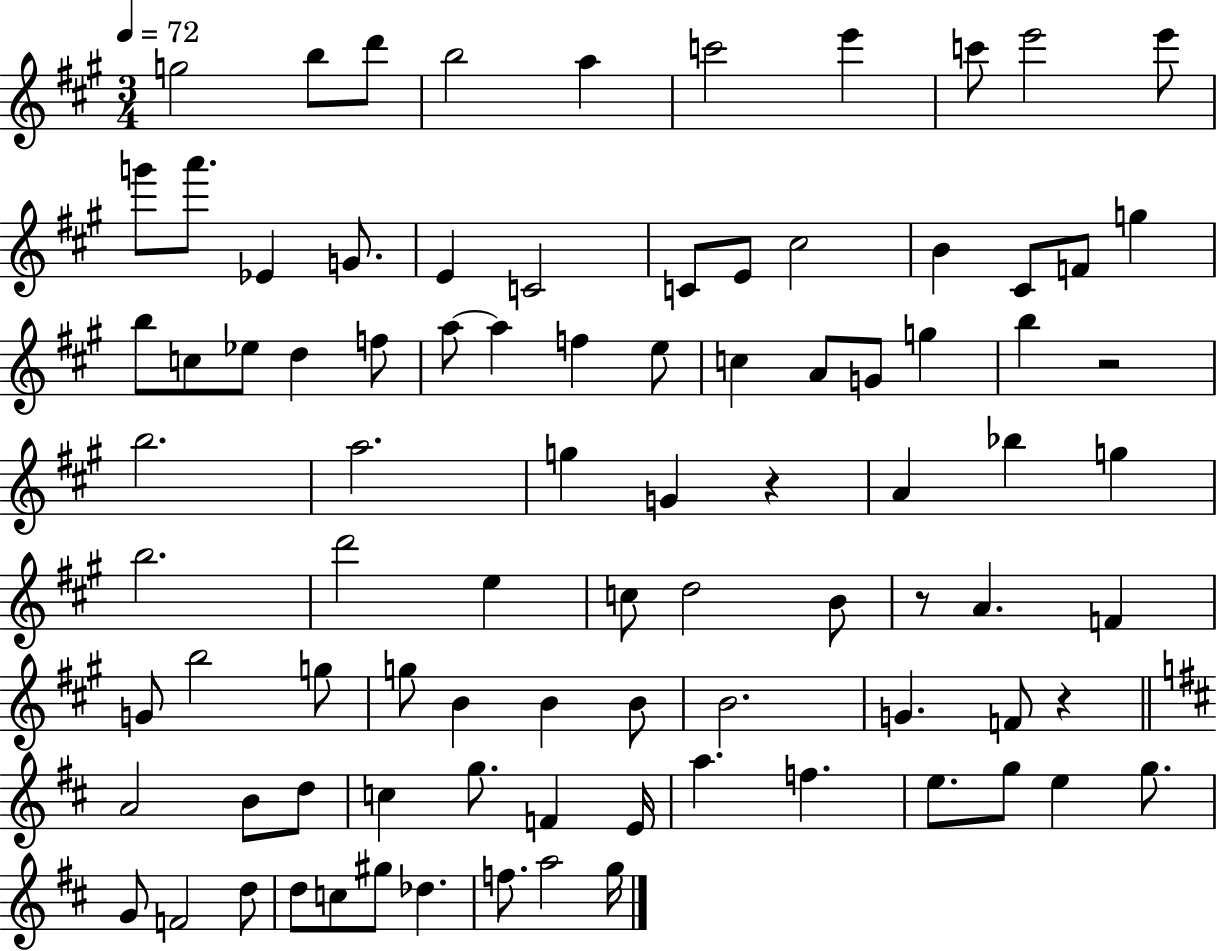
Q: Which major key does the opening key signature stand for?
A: A major